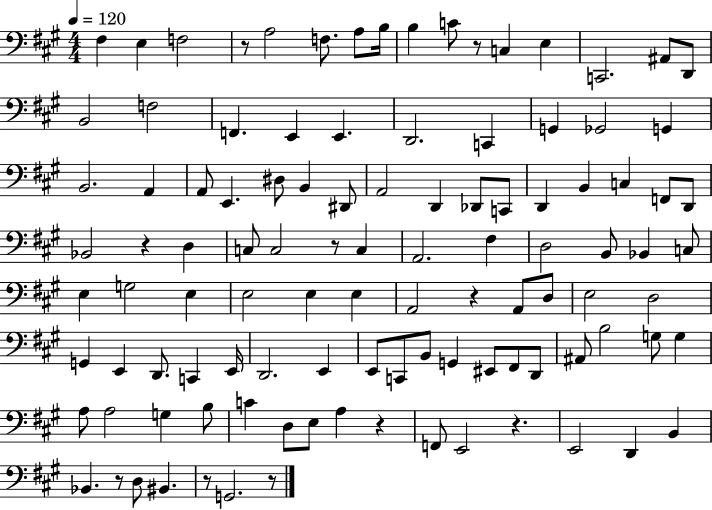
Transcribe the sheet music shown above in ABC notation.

X:1
T:
M:4/4
L:1/8
Q:1/4=120
K:A clef=bass
F,2 E,2 =F,4 | z A,4 =F,3/2 A, B,/2 | B,2 =C z =C,2 E,2 | =C,,6 ^A,, D,, |
B,,4 =F,4 | =F,,3 E,,2 E,,3 | D,,6 =C,,2 | =G,,2 _G,,4 =G,,2 |
B,,6 A,,2 | A,, E,,3 ^D, B,,2 ^D,, | A,,4 D,,2 _D,, =C,, | D,,2 B,,2 =C,2 =F,, D,, |
_B,,4 z2 D,2 | =C, =C,4 z =C,2 | A,,6 F,2 | D,4 B,, _B,,2 =C, |
E,2 =G,4 E,2 | E,4 E,2 E,2 | A,,4 z2 A,, D, | E,4 D,4 |
=G,,2 E,,2 D,,3/2 =C,,2 E,,/2 | D,,6 E,,2 | E,, =C,, B,, =G,,2 ^E,, F,, D,, | ^A,, B,4 =G, =G,2 |
A, A,4 =G,2 B, | =C2 D, E, A,2 z2 | =F,, E,,4 z3 | E,,4 D,,2 B,,2 |
_B,,3 z D, ^B,,3 | z =G,,6 z |]